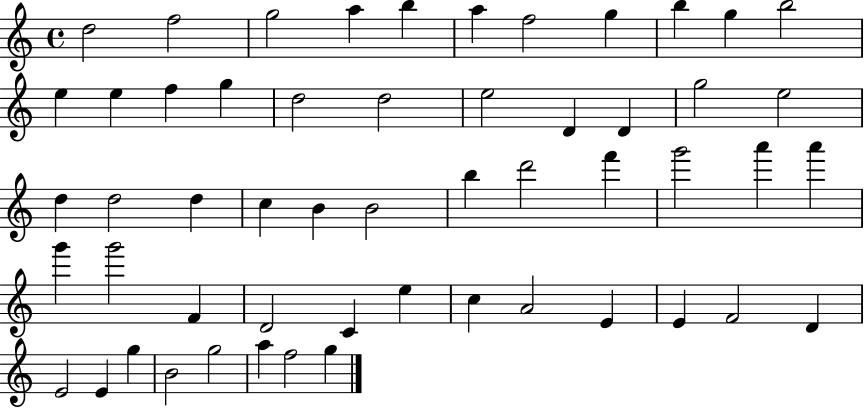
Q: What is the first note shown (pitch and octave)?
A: D5